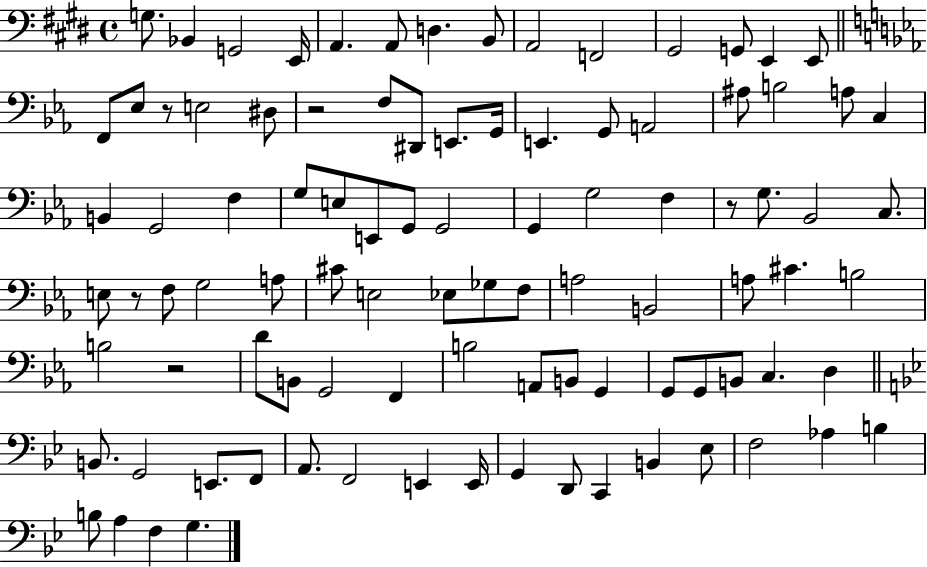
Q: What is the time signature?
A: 4/4